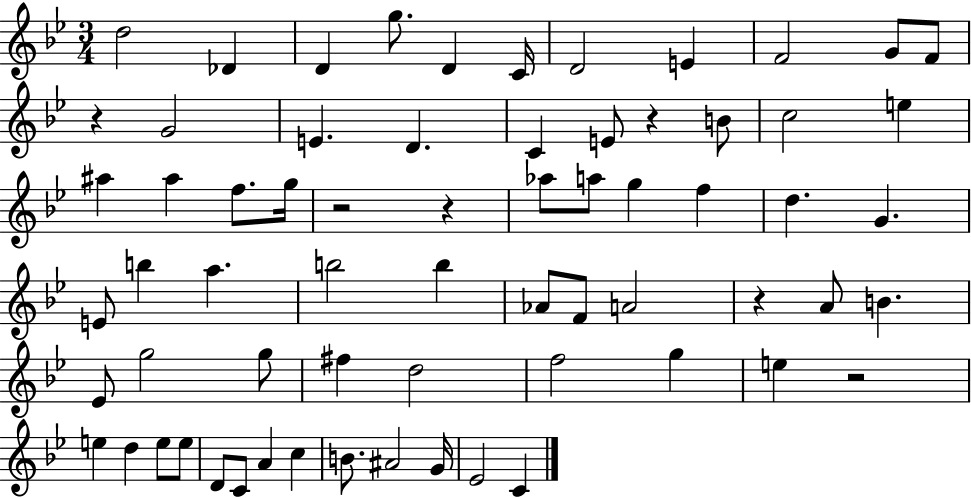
X:1
T:
M:3/4
L:1/8
K:Bb
d4 _D2 | D2 g3/2 D2 C/2 | D4 =E2 | F4 G F |
z2 G4 | =E3 D3 | C2 =E z2 =B | c4 =e2 |
^a2 ^a2 f3/2 g/2 | z4 z2 | _a =a g2 f2 | d3 G3 |
=E =b2 a3 | =b4 =b2 | _A F =A4 | z2 A =B3 |
E g4 g | ^f2 d4 | f4 g2 | =e2 z4 |
=e2 d2 =e =e | D C A2 c2 | =B3/2 ^A4 G/2 | E4 C2 |]